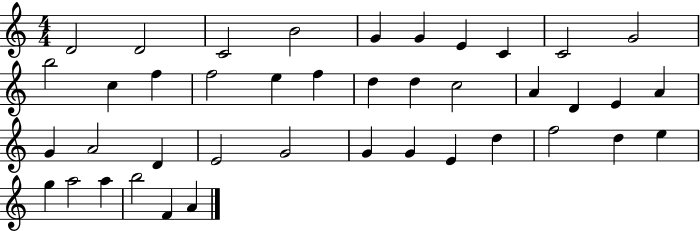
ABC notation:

X:1
T:
M:4/4
L:1/8
K:C
D4 D4 | C4 B4 | G2 G2 E2 C2 | C4 G4 |
b4 c2 f2 | f4 e2 f2 | d2 d2 c4 | A2 D2 E2 A2 |
G2 A4 D2 | E4 G4 | G2 G2 E2 d2 | f4 d2 e2 |
g2 a4 a2 | b4 F2 A2 |]